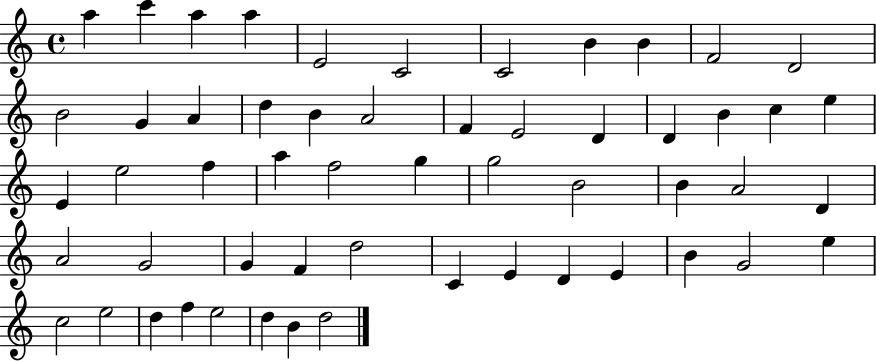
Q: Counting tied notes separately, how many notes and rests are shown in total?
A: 55